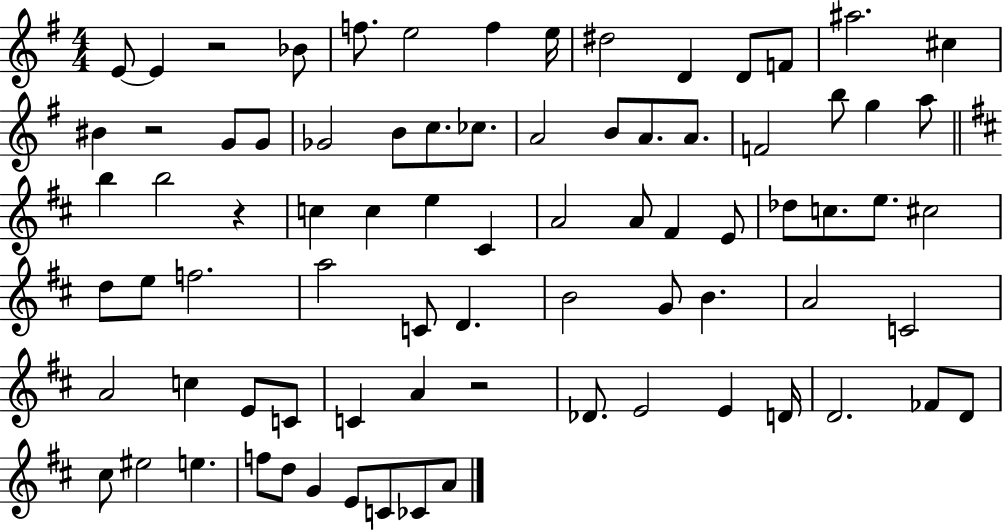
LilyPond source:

{
  \clef treble
  \numericTimeSignature
  \time 4/4
  \key g \major
  e'8~ e'4 r2 bes'8 | f''8. e''2 f''4 e''16 | dis''2 d'4 d'8 f'8 | ais''2. cis''4 | \break bis'4 r2 g'8 g'8 | ges'2 b'8 c''8. ces''8. | a'2 b'8 a'8. a'8. | f'2 b''8 g''4 a''8 | \break \bar "||" \break \key b \minor b''4 b''2 r4 | c''4 c''4 e''4 cis'4 | a'2 a'8 fis'4 e'8 | des''8 c''8. e''8. cis''2 | \break d''8 e''8 f''2. | a''2 c'8 d'4. | b'2 g'8 b'4. | a'2 c'2 | \break a'2 c''4 e'8 c'8 | c'4 a'4 r2 | des'8. e'2 e'4 d'16 | d'2. fes'8 d'8 | \break cis''8 eis''2 e''4. | f''8 d''8 g'4 e'8 c'8 ces'8 a'8 | \bar "|."
}